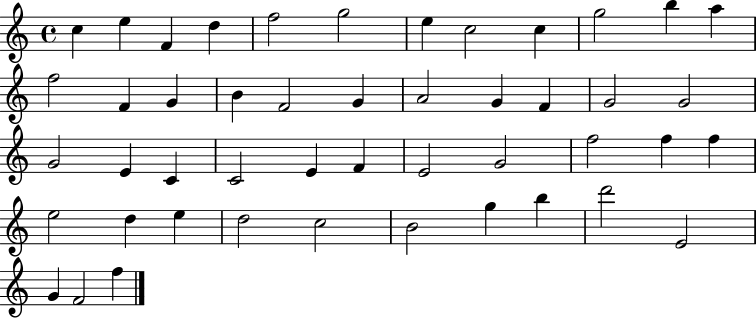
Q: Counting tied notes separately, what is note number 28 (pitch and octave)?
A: E4